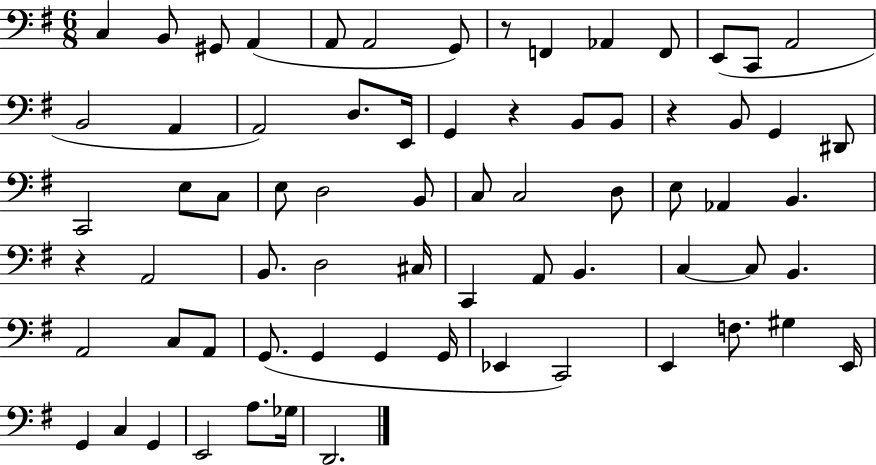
{
  \clef bass
  \numericTimeSignature
  \time 6/8
  \key g \major
  c4 b,8 gis,8 a,4( | a,8 a,2 g,8) | r8 f,4 aes,4 f,8 | e,8( c,8 a,2 | \break b,2 a,4 | a,2) d8. e,16 | g,4 r4 b,8 b,8 | r4 b,8 g,4 dis,8 | \break c,2 e8 c8 | e8 d2 b,8 | c8 c2 d8 | e8 aes,4 b,4. | \break r4 a,2 | b,8. d2 cis16 | c,4 a,8 b,4. | c4~ c8 b,4. | \break a,2 c8 a,8 | g,8.( g,4 g,4 g,16 | ees,4 c,2) | e,4 f8. gis4 e,16 | \break g,4 c4 g,4 | e,2 a8. ges16 | d,2. | \bar "|."
}